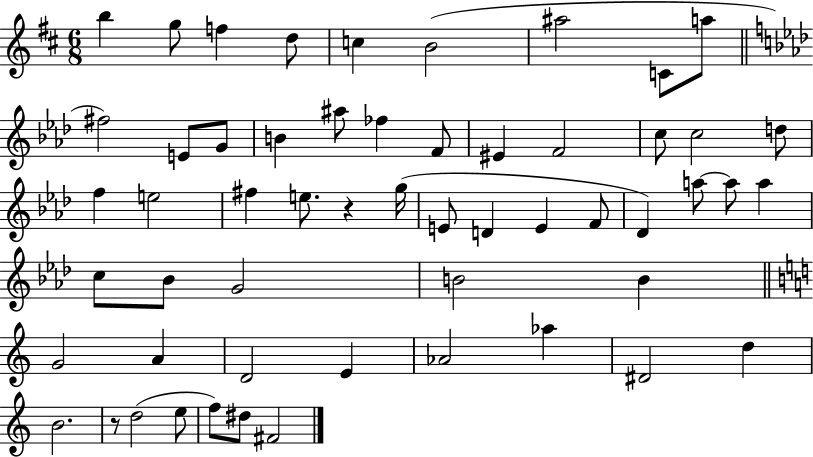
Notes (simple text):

B5/q G5/e F5/q D5/e C5/q B4/h A#5/h C4/e A5/e F#5/h E4/e G4/e B4/q A#5/e Fb5/q F4/e E#4/q F4/h C5/e C5/h D5/e F5/q E5/h F#5/q E5/e. R/q G5/s E4/e D4/q E4/q F4/e Db4/q A5/e A5/e A5/q C5/e Bb4/e G4/h B4/h B4/q G4/h A4/q D4/h E4/q Ab4/h Ab5/q D#4/h D5/q B4/h. R/e D5/h E5/e F5/e D#5/e F#4/h